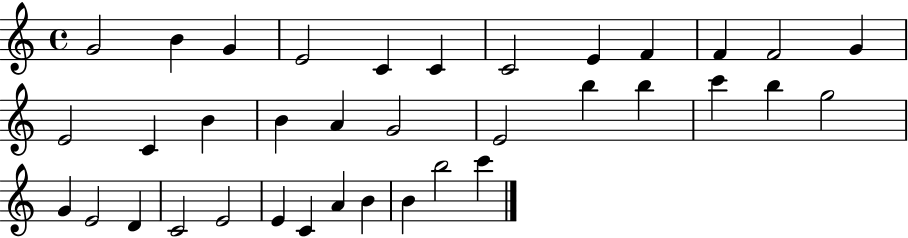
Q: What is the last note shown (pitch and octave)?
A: C6